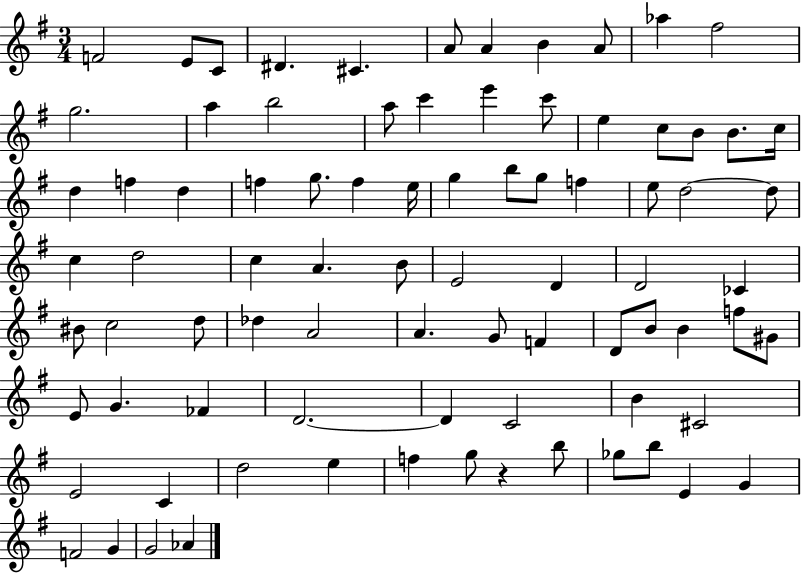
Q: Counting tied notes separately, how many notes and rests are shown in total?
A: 83